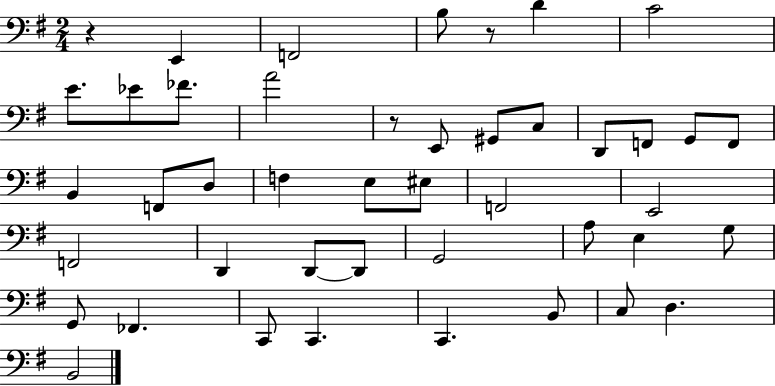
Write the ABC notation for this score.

X:1
T:
M:2/4
L:1/8
K:G clef=bass
z2 E,,2 | =F,,4 | B, z D2 | C4 |
E3/2 _E _F3/2 | A4 | z E,, ^G,, C, | D,, =F,, G,, =F,, |
B,,2 =F,, D, | =F,2 E, ^E, | =F,,4 | E,,4 |
=F,,4 | D,,2 D,,- D,, | G,,4 | A, E,2 G, |
G,, _F,,3 | C,, C,,3 | C,,3 B,, | C, D,3 |
B,,4 |]